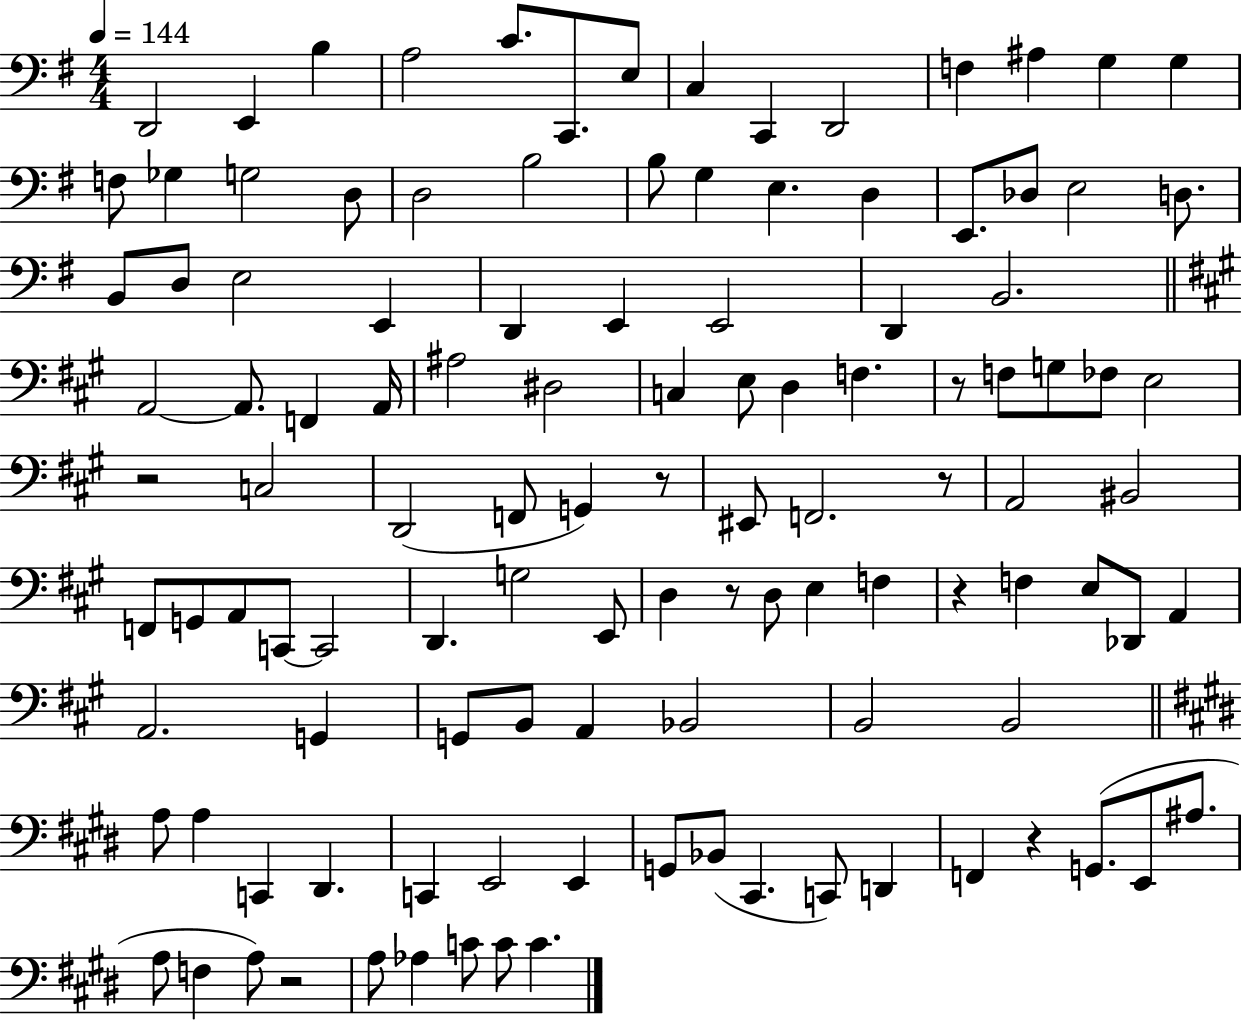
D2/h E2/q B3/q A3/h C4/e. C2/e. E3/e C3/q C2/q D2/h F3/q A#3/q G3/q G3/q F3/e Gb3/q G3/h D3/e D3/h B3/h B3/e G3/q E3/q. D3/q E2/e. Db3/e E3/h D3/e. B2/e D3/e E3/h E2/q D2/q E2/q E2/h D2/q B2/h. A2/h A2/e. F2/q A2/s A#3/h D#3/h C3/q E3/e D3/q F3/q. R/e F3/e G3/e Fb3/e E3/h R/h C3/h D2/h F2/e G2/q R/e E#2/e F2/h. R/e A2/h B#2/h F2/e G2/e A2/e C2/e C2/h D2/q. G3/h E2/e D3/q R/e D3/e E3/q F3/q R/q F3/q E3/e Db2/e A2/q A2/h. G2/q G2/e B2/e A2/q Bb2/h B2/h B2/h A3/e A3/q C2/q D#2/q. C2/q E2/h E2/q G2/e Bb2/e C#2/q. C2/e D2/q F2/q R/q G2/e. E2/e A#3/e. A3/e F3/q A3/e R/h A3/e Ab3/q C4/e C4/e C4/q.